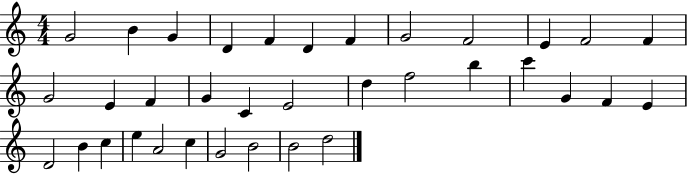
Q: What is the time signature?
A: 4/4